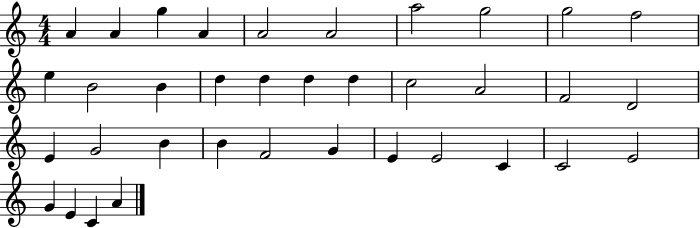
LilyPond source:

{
  \clef treble
  \numericTimeSignature
  \time 4/4
  \key c \major
  a'4 a'4 g''4 a'4 | a'2 a'2 | a''2 g''2 | g''2 f''2 | \break e''4 b'2 b'4 | d''4 d''4 d''4 d''4 | c''2 a'2 | f'2 d'2 | \break e'4 g'2 b'4 | b'4 f'2 g'4 | e'4 e'2 c'4 | c'2 e'2 | \break g'4 e'4 c'4 a'4 | \bar "|."
}